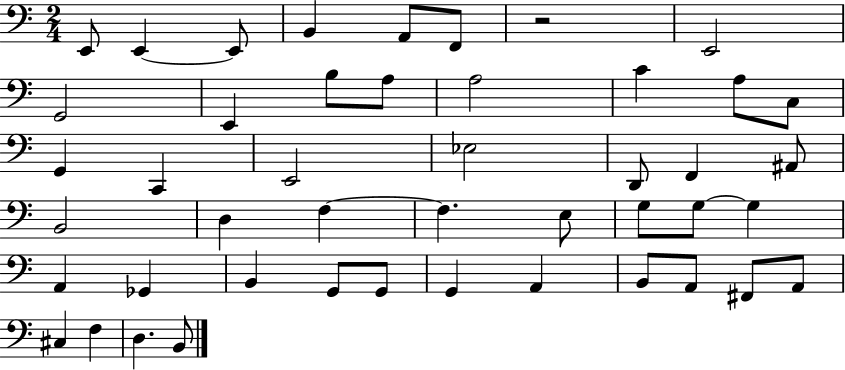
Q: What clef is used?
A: bass